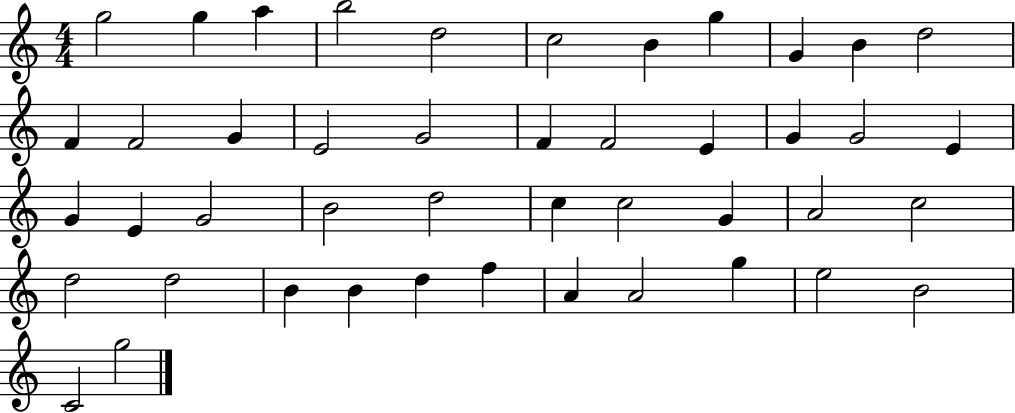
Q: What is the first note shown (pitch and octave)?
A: G5